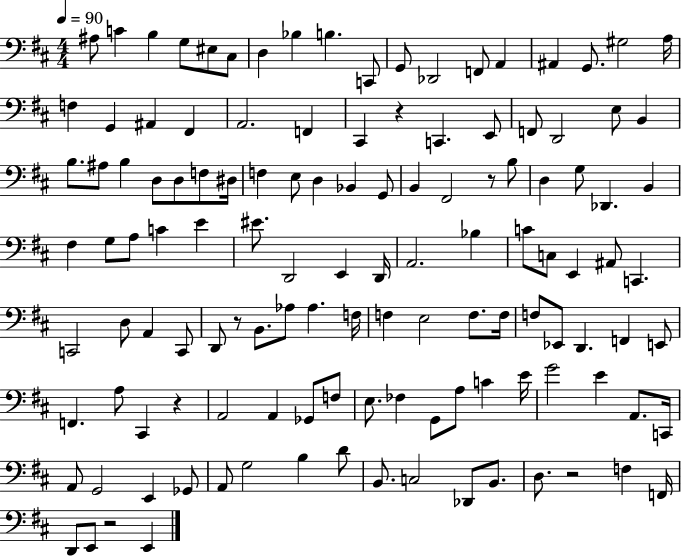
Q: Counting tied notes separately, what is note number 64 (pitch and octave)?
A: E2